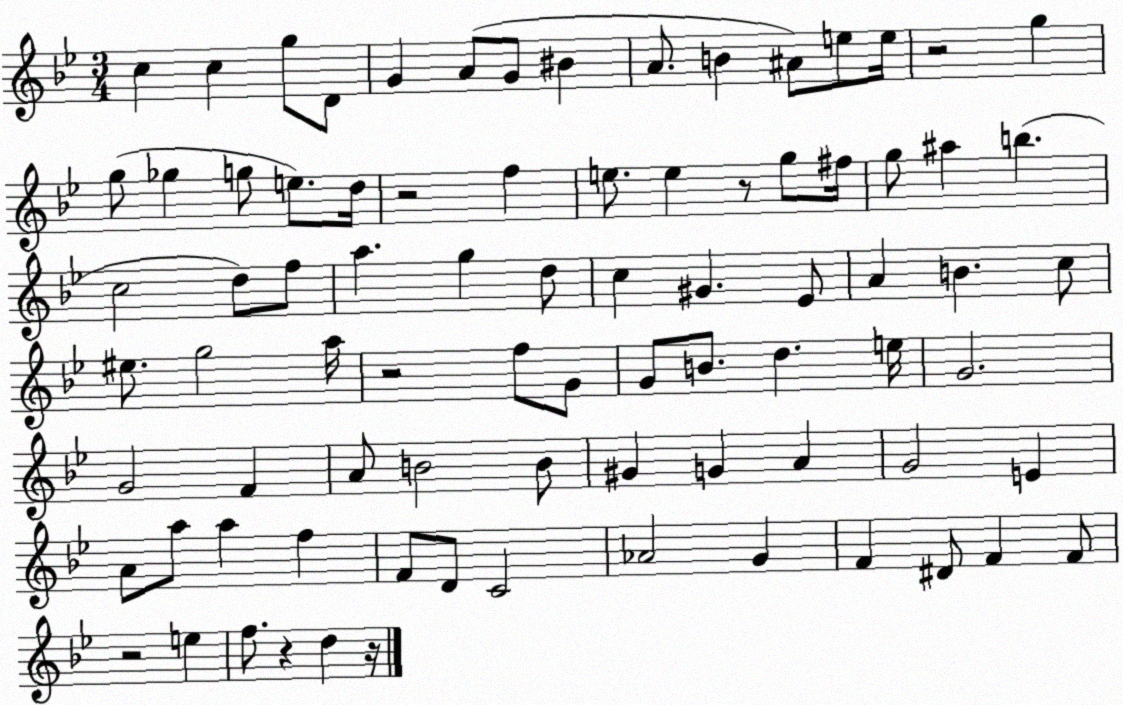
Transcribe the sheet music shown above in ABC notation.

X:1
T:
M:3/4
L:1/8
K:Bb
c2 c2 g D | G2 (A G ^B2 | A3/2 =B2 ^A) =e =e/2 | z4 g2 |
(g _g2 =g =e3/2) d/2 | z4 f2 | =e3/2 =e2 z g ^f/2 | g ^a2 (=b3 |
c4 d) f | a3 g2 d | c2 ^G3 E | A2 =B3 c |
^e3/2 g4 a/2 | z4 f G | G =B3/2 d3 =e/2 | G6 |
G4 F2 | A =B4 =B | ^G2 =G2 A2 | G4 =E2 |
A a a2 f2 | F D C4 | _A4 G2 | F2 ^D F2 F |
z4 =e2 | f3/2 z2 d2 z/2 |]